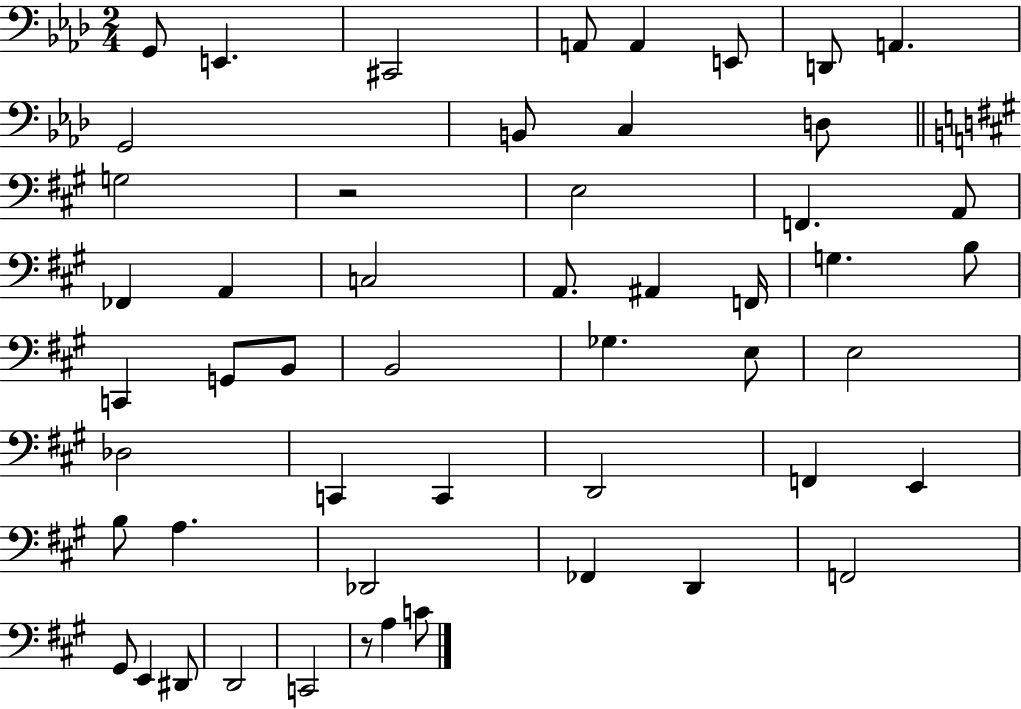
{
  \clef bass
  \numericTimeSignature
  \time 2/4
  \key aes \major
  g,8 e,4. | cis,2 | a,8 a,4 e,8 | d,8 a,4. | \break g,2 | b,8 c4 d8 | \bar "||" \break \key a \major g2 | r2 | e2 | f,4. a,8 | \break fes,4 a,4 | c2 | a,8. ais,4 f,16 | g4. b8 | \break c,4 g,8 b,8 | b,2 | ges4. e8 | e2 | \break des2 | c,4 c,4 | d,2 | f,4 e,4 | \break b8 a4. | des,2 | fes,4 d,4 | f,2 | \break gis,8 e,4 dis,8 | d,2 | c,2 | r8 a4 c'8 | \break \bar "|."
}